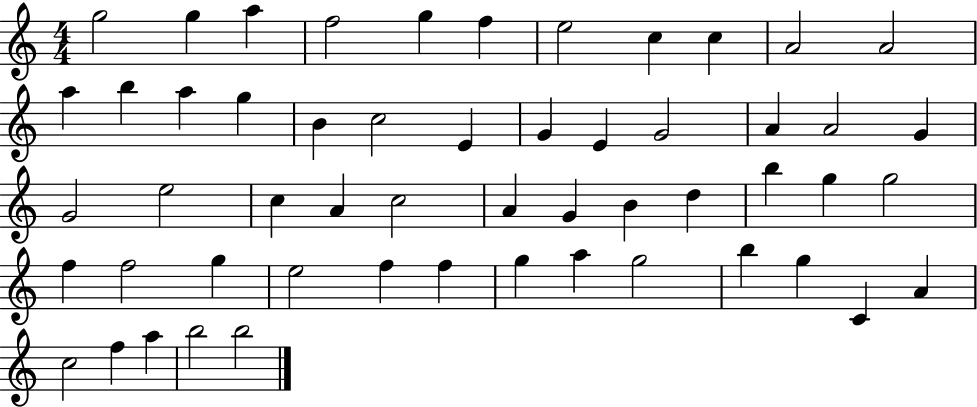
{
  \clef treble
  \numericTimeSignature
  \time 4/4
  \key c \major
  g''2 g''4 a''4 | f''2 g''4 f''4 | e''2 c''4 c''4 | a'2 a'2 | \break a''4 b''4 a''4 g''4 | b'4 c''2 e'4 | g'4 e'4 g'2 | a'4 a'2 g'4 | \break g'2 e''2 | c''4 a'4 c''2 | a'4 g'4 b'4 d''4 | b''4 g''4 g''2 | \break f''4 f''2 g''4 | e''2 f''4 f''4 | g''4 a''4 g''2 | b''4 g''4 c'4 a'4 | \break c''2 f''4 a''4 | b''2 b''2 | \bar "|."
}